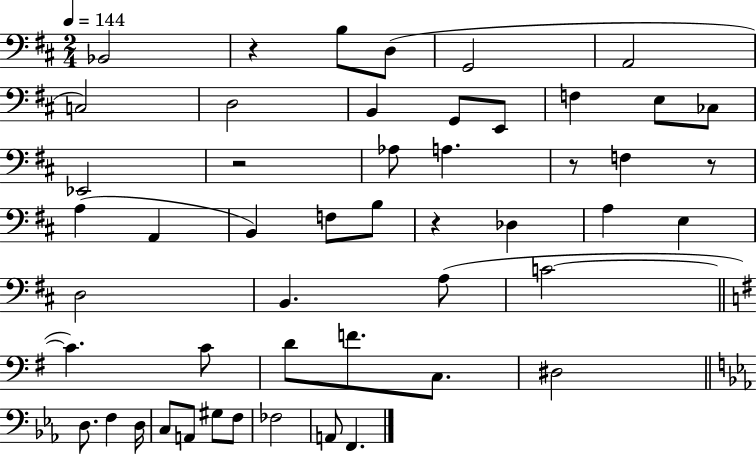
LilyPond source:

{
  \clef bass
  \numericTimeSignature
  \time 2/4
  \key d \major
  \tempo 4 = 144
  bes,2 | r4 b8 d8( | g,2 | a,2 | \break c2) | d2 | b,4 g,8 e,8 | f4 e8 ces8 | \break ees,2 | r2 | aes8 a4. | r8 f4 r8 | \break a4( a,4 | b,4) f8 b8 | r4 des4 | a4 e4 | \break d2 | b,4. a8( | c'2~ | \bar "||" \break \key e \minor c'4.) c'8 | d'8 f'8. c8. | dis2 | \bar "||" \break \key ees \major d8. f4 d16 | c8 a,8 gis8 f8 | fes2 | a,8 f,4. | \break \bar "|."
}